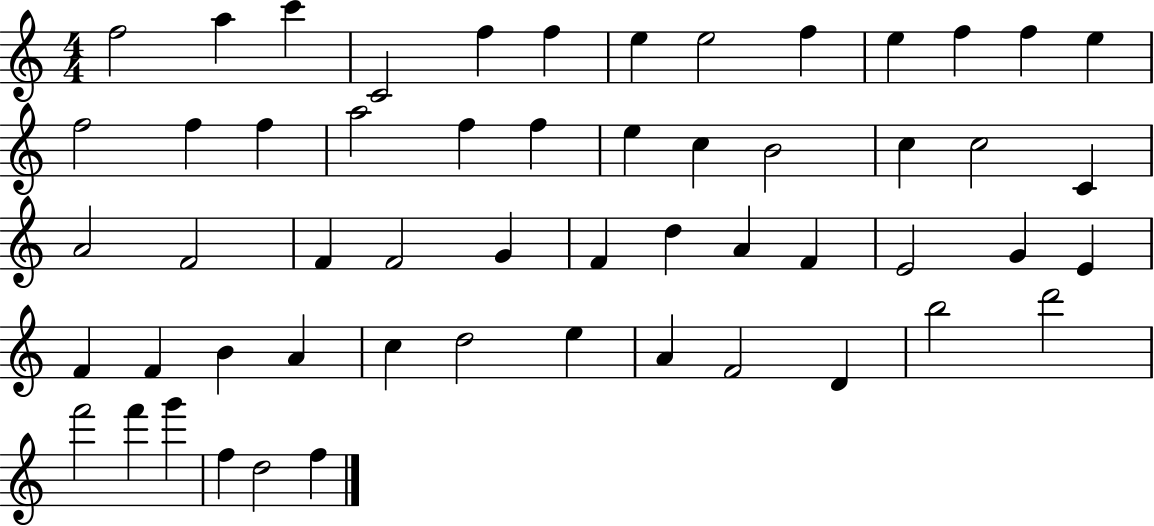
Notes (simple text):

F5/h A5/q C6/q C4/h F5/q F5/q E5/q E5/h F5/q E5/q F5/q F5/q E5/q F5/h F5/q F5/q A5/h F5/q F5/q E5/q C5/q B4/h C5/q C5/h C4/q A4/h F4/h F4/q F4/h G4/q F4/q D5/q A4/q F4/q E4/h G4/q E4/q F4/q F4/q B4/q A4/q C5/q D5/h E5/q A4/q F4/h D4/q B5/h D6/h F6/h F6/q G6/q F5/q D5/h F5/q